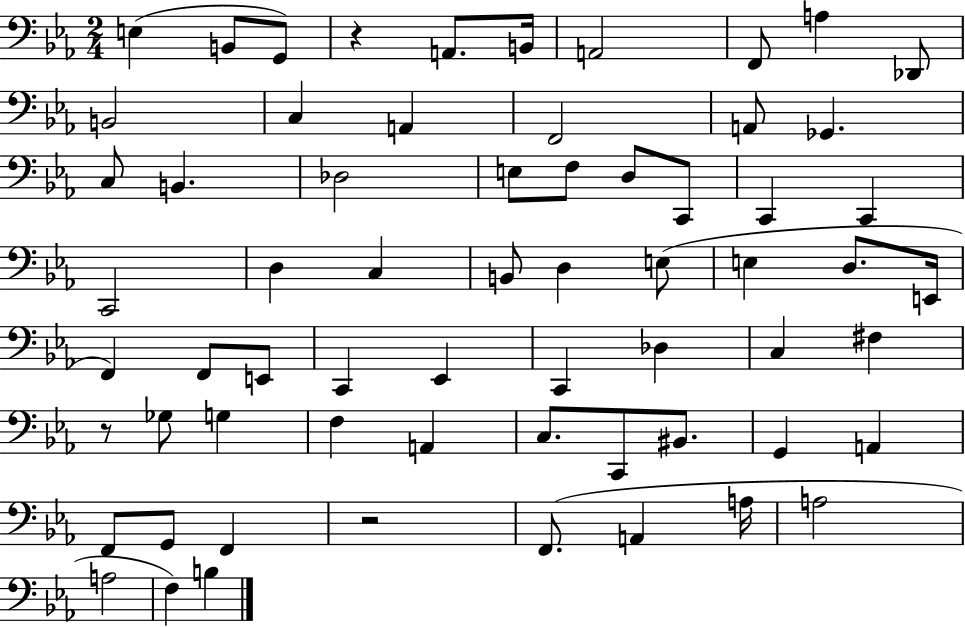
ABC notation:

X:1
T:
M:2/4
L:1/8
K:Eb clef=bass
(=E,2 =B,, G,,) | z2 =A,,3/2 =B,,/2 | =A,,4 | F,, =A,2 _D,, |
=B,,4 | C,2 =A,,2 | F,,4 | =A,, _G,,3 |
C, =B,,3 | _D,4 | =E, F, D, C,, | C,,2 C,,2 |
C,,4 | D,2 C,2 | =B,, D,2 (=E, | =E,2 D,3/2 =E,,/2 |
F,,2) F,, =E,, | C,,2 E,,2 | C,,2 _D,2 | C,2 ^F,2 |
z _G, =G,2 | F,2 =A,,2 | C,3/2 C,, ^B,,3/2 | G,,2 =A,,2 |
F,, G,, F,,2 | z4 | (F,,3/2 =A,,2 =A,/2 | =A,4 |
=A,4 | F,2) =B,2 |]